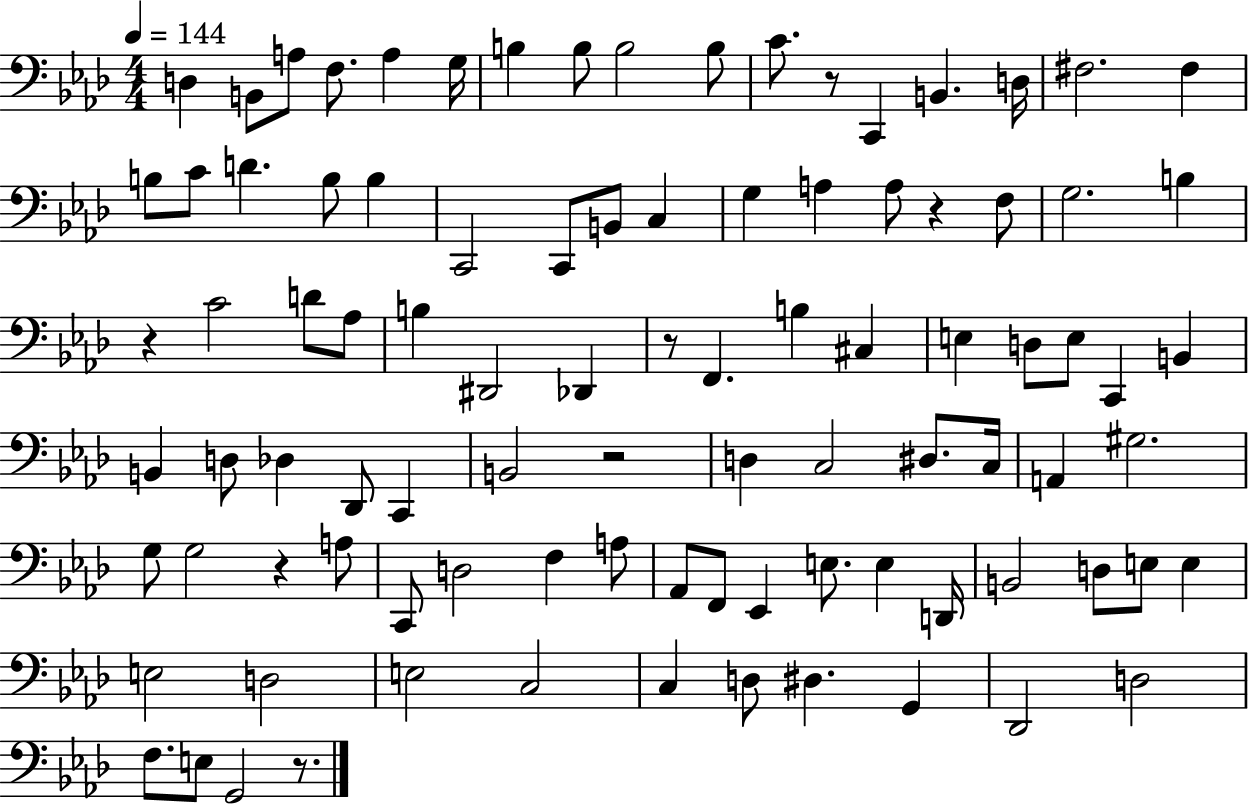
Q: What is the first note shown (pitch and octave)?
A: D3